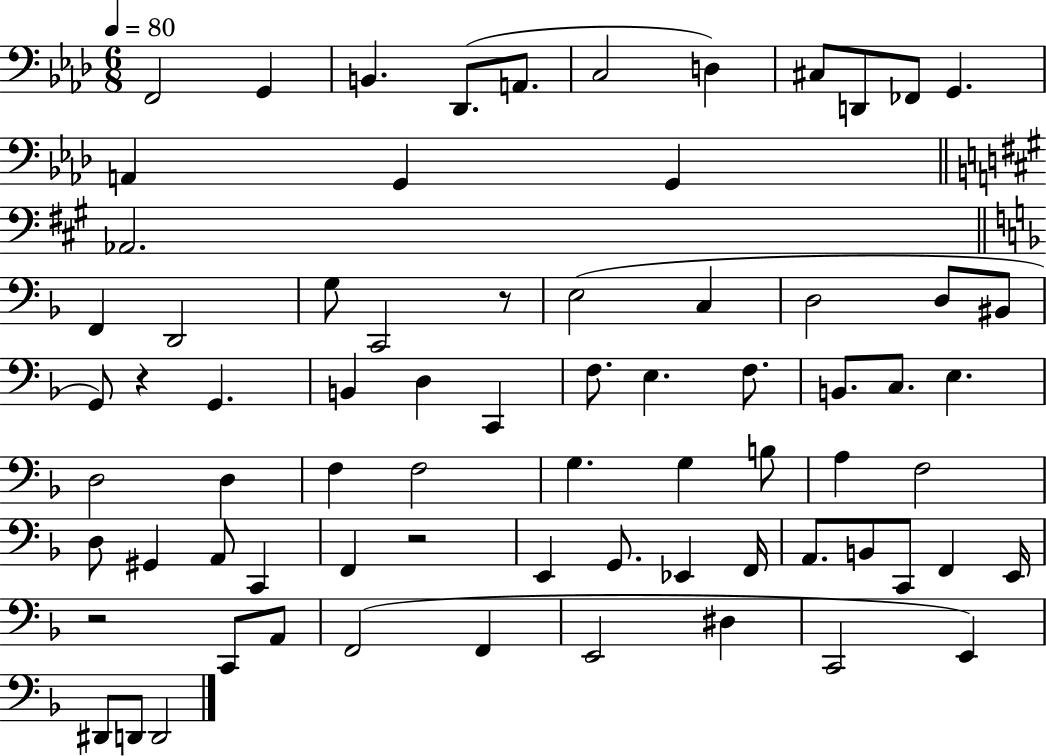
F2/h G2/q B2/q. Db2/e. A2/e. C3/h D3/q C#3/e D2/e Fb2/e G2/q. A2/q G2/q G2/q Ab2/h. F2/q D2/h G3/e C2/h R/e E3/h C3/q D3/h D3/e B#2/e G2/e R/q G2/q. B2/q D3/q C2/q F3/e. E3/q. F3/e. B2/e. C3/e. E3/q. D3/h D3/q F3/q F3/h G3/q. G3/q B3/e A3/q F3/h D3/e G#2/q A2/e C2/q F2/q R/h E2/q G2/e. Eb2/q F2/s A2/e. B2/e C2/e F2/q E2/s R/h C2/e A2/e F2/h F2/q E2/h D#3/q C2/h E2/q D#2/e D2/e D2/h